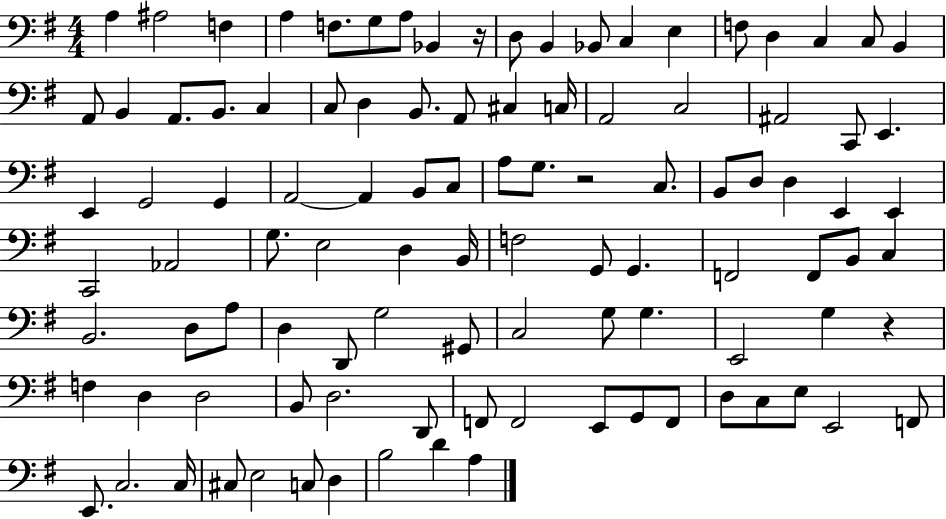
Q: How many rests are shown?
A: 3